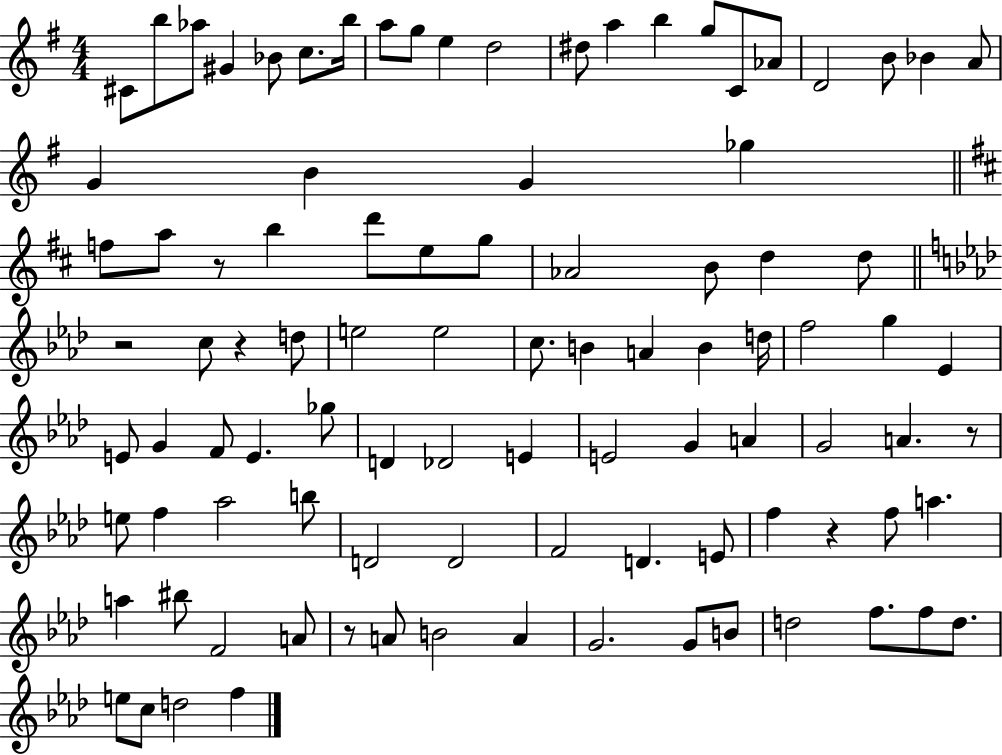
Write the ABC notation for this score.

X:1
T:
M:4/4
L:1/8
K:G
^C b _a ^G2 _B =c3/2 =b/2 | a g e2 d4 | ^d a2 b2 g C _A | D4 B _B2 A |
G2 B2 G2 _g2 ||
K:Bm
=f a z b2 d' e g | _A4 B d2 d ||
K:Ab
z4 c z2 =d | =e4 =e4 | c3/2 =B2 =A2 =B2 =d/2 | f4 g2 E2 |
=E G2 F =E3 _g | =D2 _D4 =E2 | =E4 G2 =A2 | G4 =A3 z |
=e f2 a4 =b | =D4 =D4 | F4 =D3 =E | f2 z2 f =a3 |
=a2 ^b F4 =A | z =A =B4 =A2 | G6 G =B | =d4 f3/2 f =d3/2 |
=e c =d4 f2 |]